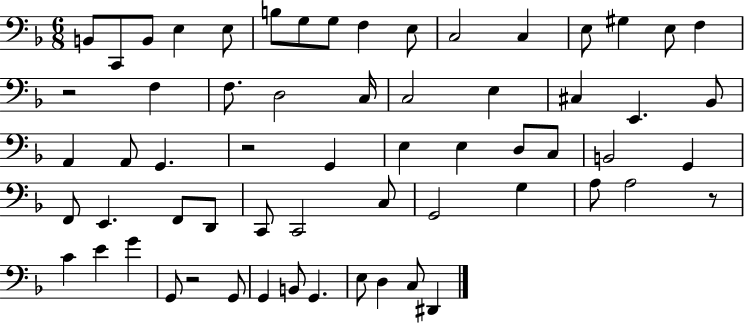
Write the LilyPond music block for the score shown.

{
  \clef bass
  \numericTimeSignature
  \time 6/8
  \key f \major
  b,8 c,8 b,8 e4 e8 | b8 g8 g8 f4 e8 | c2 c4 | e8 gis4 e8 f4 | \break r2 f4 | f8. d2 c16 | c2 e4 | cis4 e,4. bes,8 | \break a,4 a,8 g,4. | r2 g,4 | e4 e4 d8 c8 | b,2 g,4 | \break f,8 e,4. f,8 d,8 | c,8 c,2 c8 | g,2 g4 | a8 a2 r8 | \break c'4 e'4 g'4 | g,8 r2 g,8 | g,4 b,8 g,4. | e8 d4 c8 dis,4 | \break \bar "|."
}